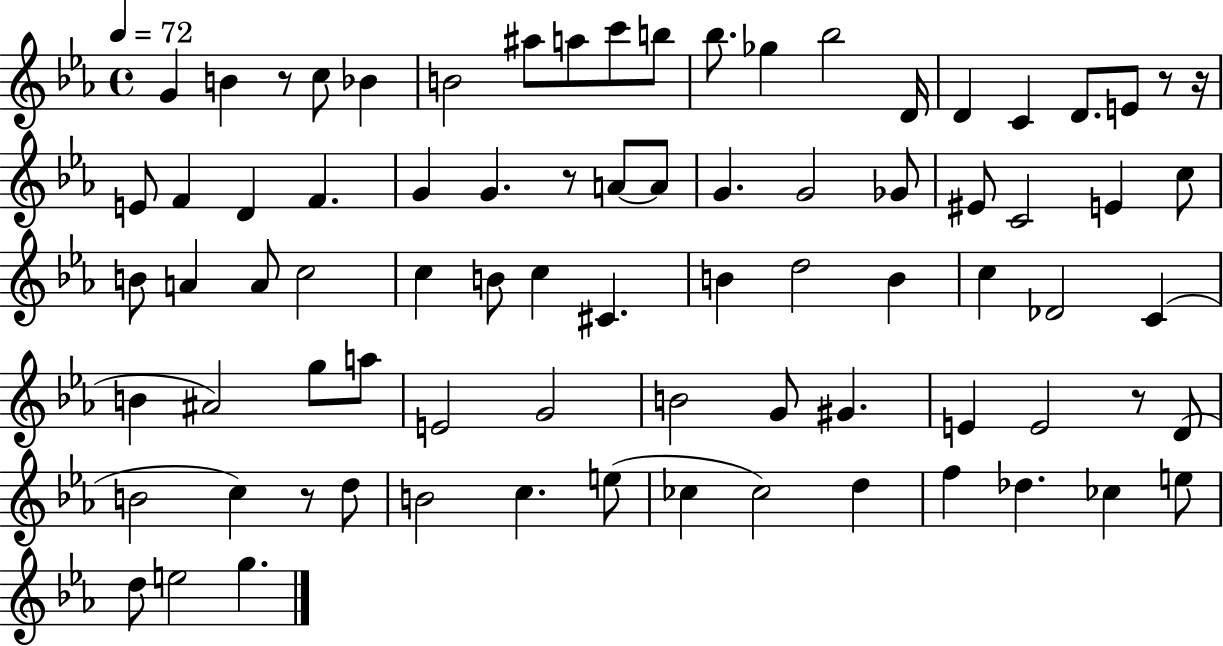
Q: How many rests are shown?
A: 6